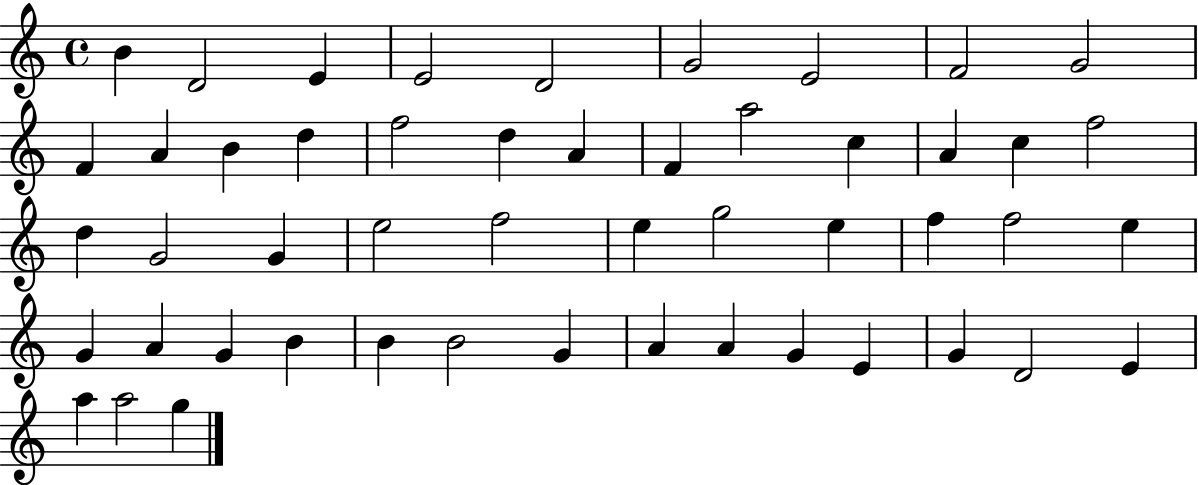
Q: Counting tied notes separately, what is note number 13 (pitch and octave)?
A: D5